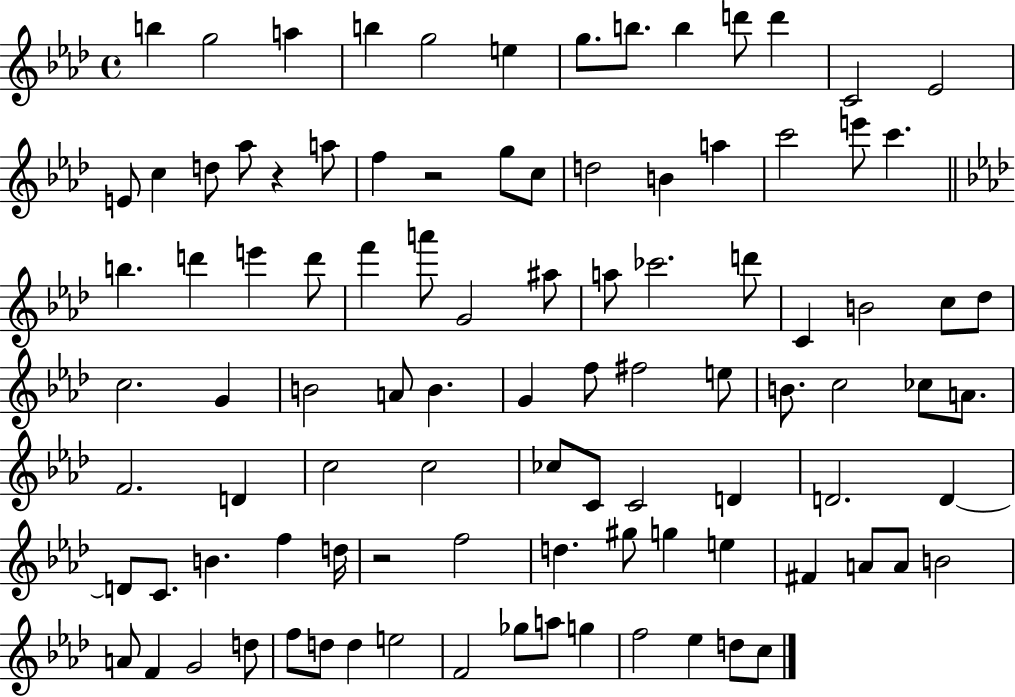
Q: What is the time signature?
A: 4/4